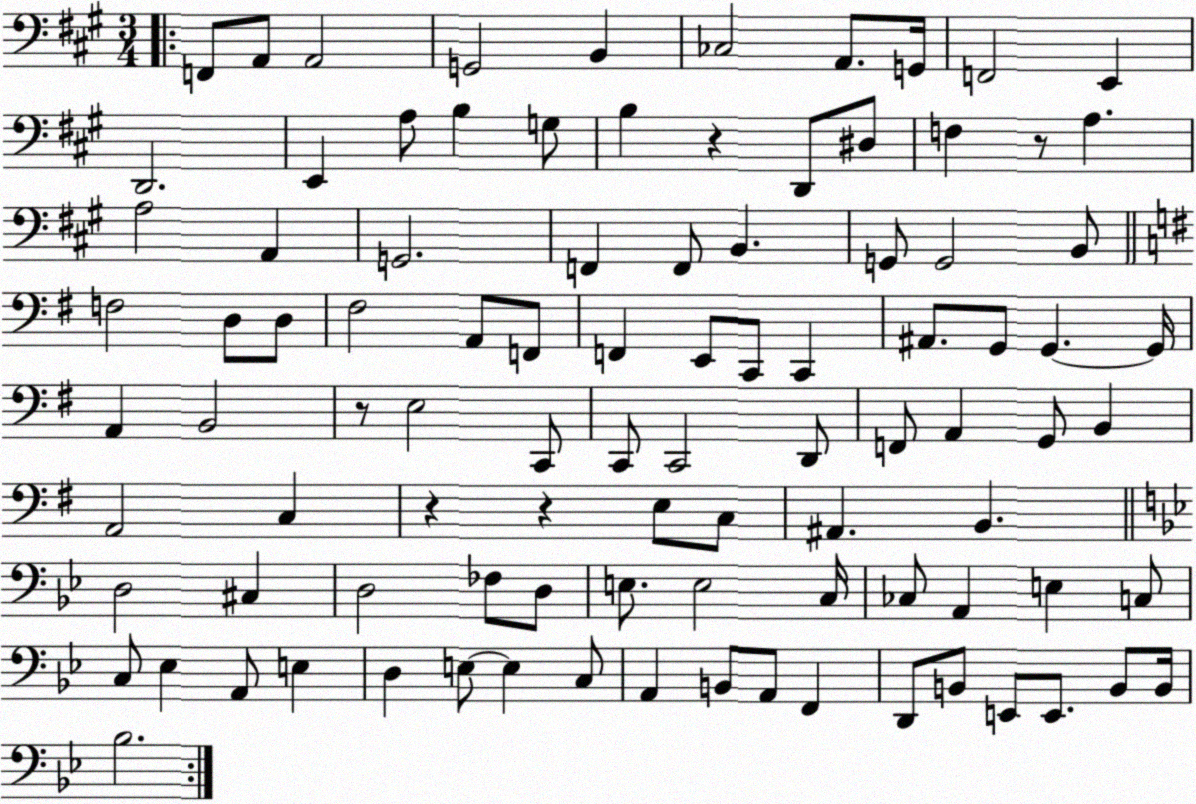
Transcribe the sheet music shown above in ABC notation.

X:1
T:
M:3/4
L:1/8
K:A clef=bass
|: =F,, A,, A,,4 | =G,,4 B,,2 | _C,4 A,,3/2 =G,,/2 | =F,,4 E,,2 |
D,,6 | E,,2 A, B,2 =G, | B,2 z2 D,, ^D, | =F,2 z A,3 |
A,4 A,,2 | =G,,6 | =F,,2 =F,, B,,3 | =G,, =G,,4 B,, ||
K:G clef=bass
=F,4 D, D, | F,4 A,, =F,, | =F,,2 E,, C,, C,,2 | ^A,,3/2 G,, G,,3- G,,/2 |
A,,2 B,,4 | z E,4 C,, | C,, C,,4 D,, | =F,, A,,2 G,, B,,2 |
A,,4 C,2 | z2 z2 E, C, | ^A,,3 B,,3 ||
K:Gm clef=bass
D,4 ^C,2 | D,4 _F, D, | =E,3/2 =E,4 C,/2 | _C, A,,2 =E,2 =C, |
C, E,2 A,, =E,2 | D,2 =E,- =E,2 C, | A,,2 =B,, A,, F,,2 | D,, =B,, =E,, =E,,3/2 =B,, =B,,/2 |
B,6 :|